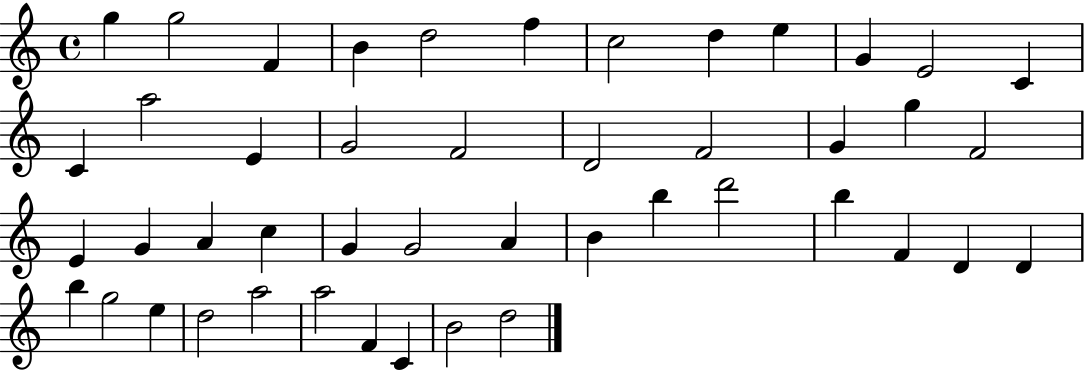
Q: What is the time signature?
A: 4/4